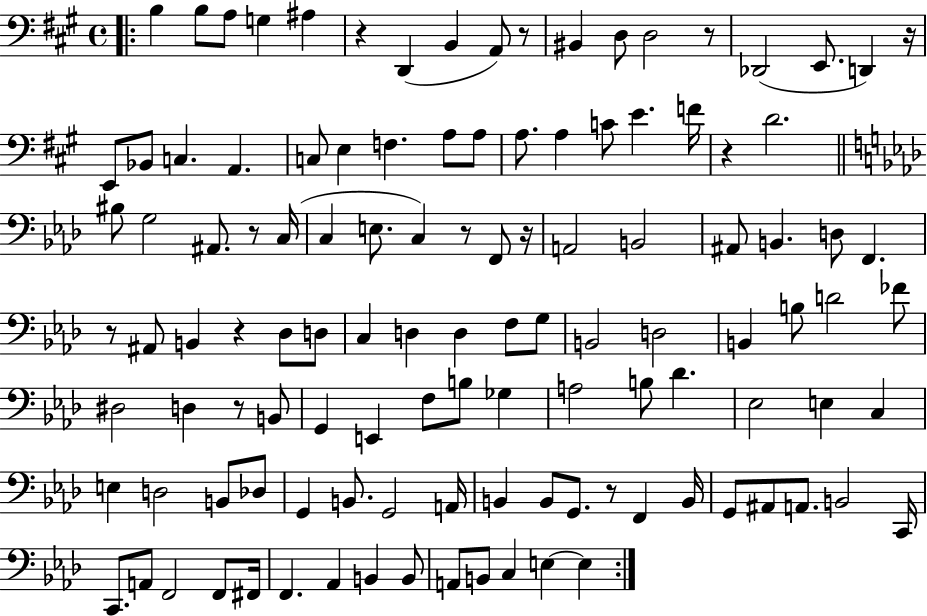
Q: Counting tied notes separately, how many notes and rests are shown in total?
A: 116